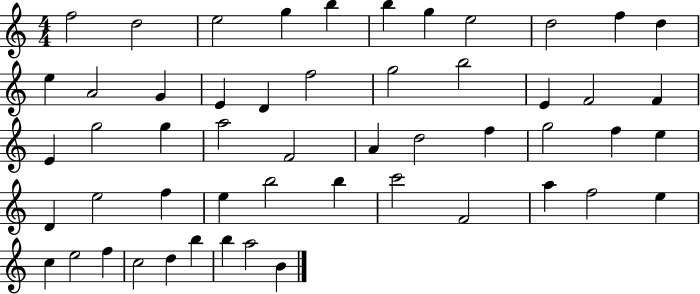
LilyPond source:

{
  \clef treble
  \numericTimeSignature
  \time 4/4
  \key c \major
  f''2 d''2 | e''2 g''4 b''4 | b''4 g''4 e''2 | d''2 f''4 d''4 | \break e''4 a'2 g'4 | e'4 d'4 f''2 | g''2 b''2 | e'4 f'2 f'4 | \break e'4 g''2 g''4 | a''2 f'2 | a'4 d''2 f''4 | g''2 f''4 e''4 | \break d'4 e''2 f''4 | e''4 b''2 b''4 | c'''2 f'2 | a''4 f''2 e''4 | \break c''4 e''2 f''4 | c''2 d''4 b''4 | b''4 a''2 b'4 | \bar "|."
}